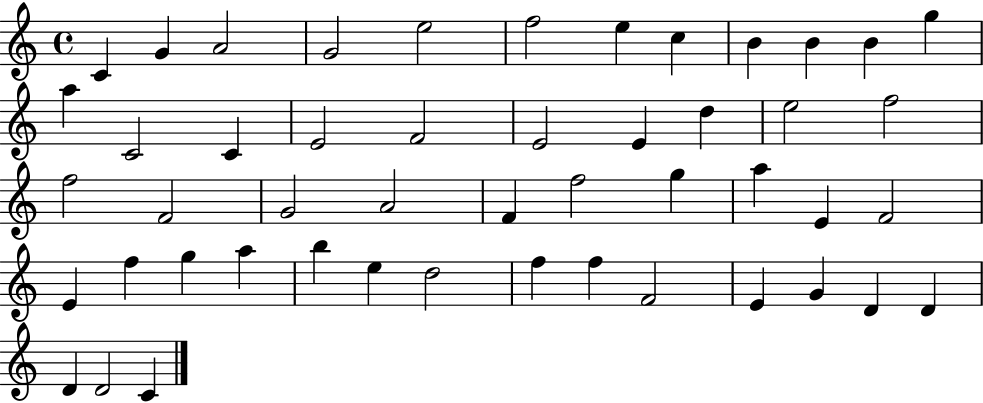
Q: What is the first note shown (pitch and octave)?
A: C4